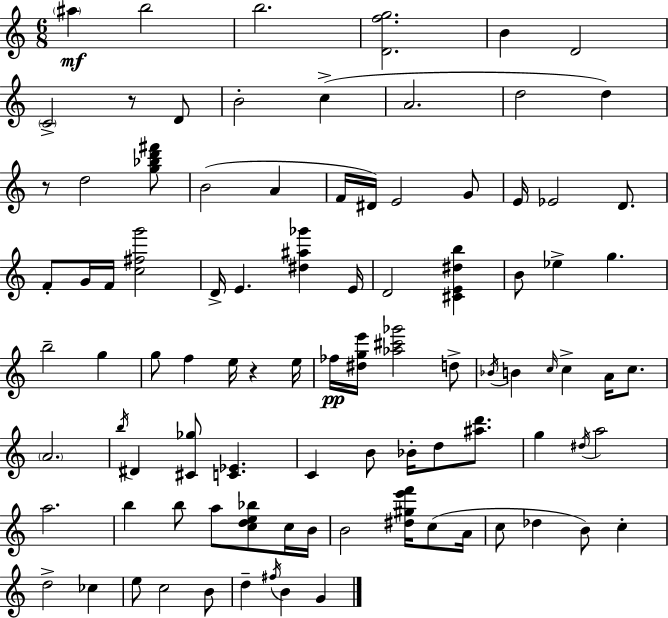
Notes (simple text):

A#5/q B5/h B5/h. [D4,F5,G5]/h. B4/q D4/h C4/h R/e D4/e B4/h C5/q A4/h. D5/h D5/q R/e D5/h [G5,Bb5,D6,F#6]/e B4/h A4/q F4/s D#4/s E4/h G4/e E4/s Eb4/h D4/e. F4/e G4/s F4/s [C5,F#5,G6]/h D4/s E4/q. [D#5,A#5,Gb6]/q E4/s D4/h [C#4,E4,D#5,B5]/q B4/e Eb5/q G5/q. B5/h G5/q G5/e F5/q E5/s R/q E5/s Fb5/s [D#5,G5,E6]/s [Ab5,C#6,Gb6]/h D5/e {Bb4/s} B4/q {C5/s} C5/q A4/s C5/e. A4/h. {B5/s} D#4/q [C#4,Gb5]/e [C4,Eb4]/q. C4/q B4/e Bb4/s D5/e [A#5,D6]/e. G5/q {D#5/s} A5/h A5/h. B5/q B5/e A5/e [C5,D5,E5,Bb5]/e C5/s B4/s B4/h [D#5,G#5,E6,F6]/s C5/e A4/s C5/e Db5/q B4/e C5/q D5/h Cb5/q E5/e C5/h B4/e D5/q {F#5/s} B4/q G4/q